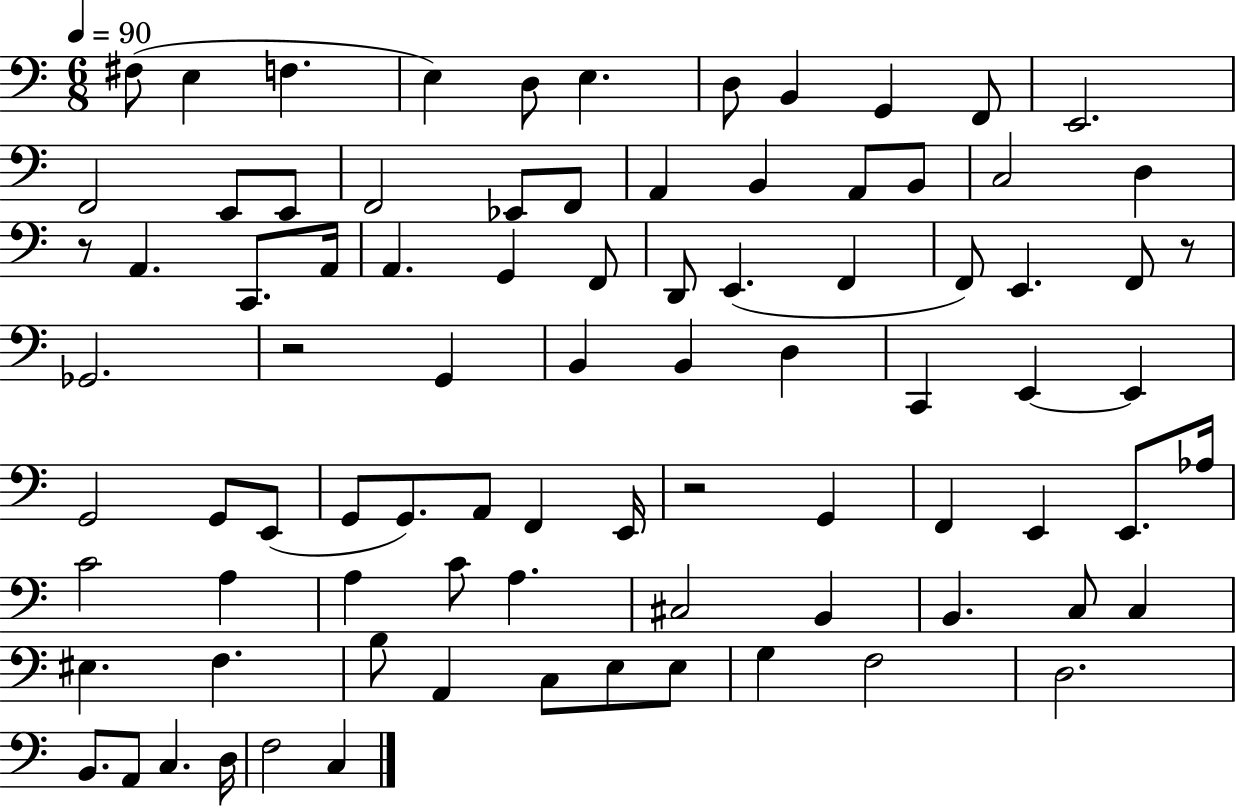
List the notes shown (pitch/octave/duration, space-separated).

F#3/e E3/q F3/q. E3/q D3/e E3/q. D3/e B2/q G2/q F2/e E2/h. F2/h E2/e E2/e F2/h Eb2/e F2/e A2/q B2/q A2/e B2/e C3/h D3/q R/e A2/q. C2/e. A2/s A2/q. G2/q F2/e D2/e E2/q. F2/q F2/e E2/q. F2/e R/e Gb2/h. R/h G2/q B2/q B2/q D3/q C2/q E2/q E2/q G2/h G2/e E2/e G2/e G2/e. A2/e F2/q E2/s R/h G2/q F2/q E2/q E2/e. Ab3/s C4/h A3/q A3/q C4/e A3/q. C#3/h B2/q B2/q. C3/e C3/q E#3/q. F3/q. B3/e A2/q C3/e E3/e E3/e G3/q F3/h D3/h. B2/e. A2/e C3/q. D3/s F3/h C3/q